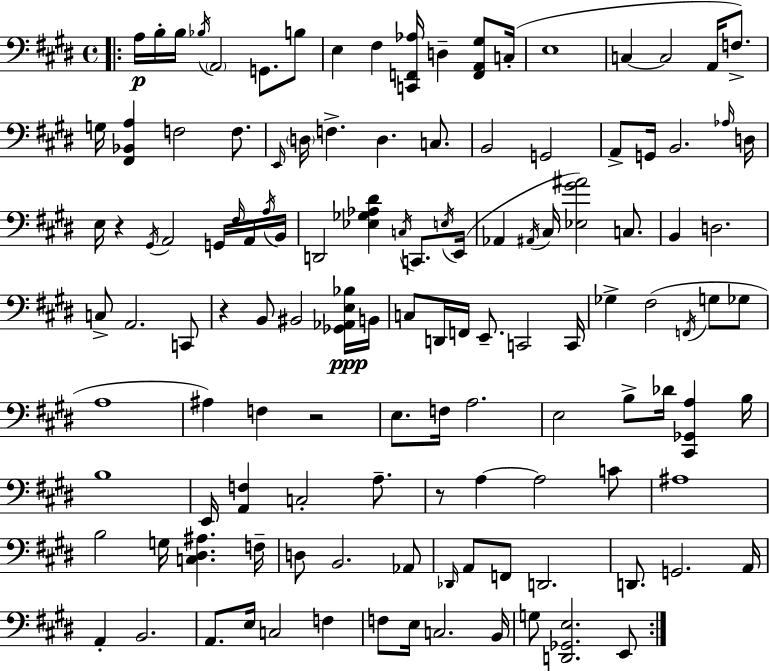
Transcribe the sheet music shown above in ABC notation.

X:1
T:
M:C
L:1/8
K:E clef=bass
|: !p!A,/2 .B,/2 B,/2 {/_B,/2} A,,4 =G,,3/2 =B, | E,2 F,2 [=C,,=F,,_A,]/2 !tenuto!=D,2 [=F,,=A,,G,] (.=C,/2 | E,8 | =C,2- =C,4 A,,/2 !accent!=F,3/2) |
=G,/2 [F,,_B,,A,]2 =F,4 =F,3/2 | {E,,/2} =D,/2 !accent!=F,3 =D,3 =C,3/2 | B,,4 =G,,4 | !accent!A,, =G,,/2 B,,6 {_A,/2} =D,/2 |
E,/2 z2 {/G,,/2} A,,4 =G,,/2 {F,/2} A,,/2 {/A,/2} B,,/2 | =D,,4 [_E,_G,_A,^D]2 {/=C,/2} =C,,3/2 {/=E,/2} (=E,,/2 | _A,,2 {/^A,,/2} C,/2 [_E,G^A]4) =C,3/2 | B,,2 =D,6 |
!accent!=C, A,,6 =C,, | z2 B,, ^B,,4 !ppp![_G,,_A,,E,_B,]/2 =B,,/2 | =C, =D,,/2 =F,,/2 !tenuto!E,,3/2 =C,,4 =C,,/2 | !accent!_G,2 (F,4 {/=F,,/2} =G, _G, |
A,8 | ^A,2) =F,2 z4 | E,3/2 =F,/2 A,6 | E,4 !accent!B, _D/2 [C,,_G,,A,]2 B,/2 |
B,8 | E,,/2 [A,,=F,]2 .=C,4 !tenuto!A,3/2 | z A,2- A,4 =C | ^A,8 |
B,4 =G,/2 [=C,D,^A,]3 !tenuto!=F,/2 | =D, B,,6 _A,, | {_D,,/2} A,, =F,, =D,,6 | =D,,3/2 =G,,6 A,,/2 |
.A,,2 B,,6 | A,,3/2 E,/2 =C,4 =F,2 | =F, E,/2 =C,6 B,,/2 | =G, [=D,,_G,,E,]6 E,, :|